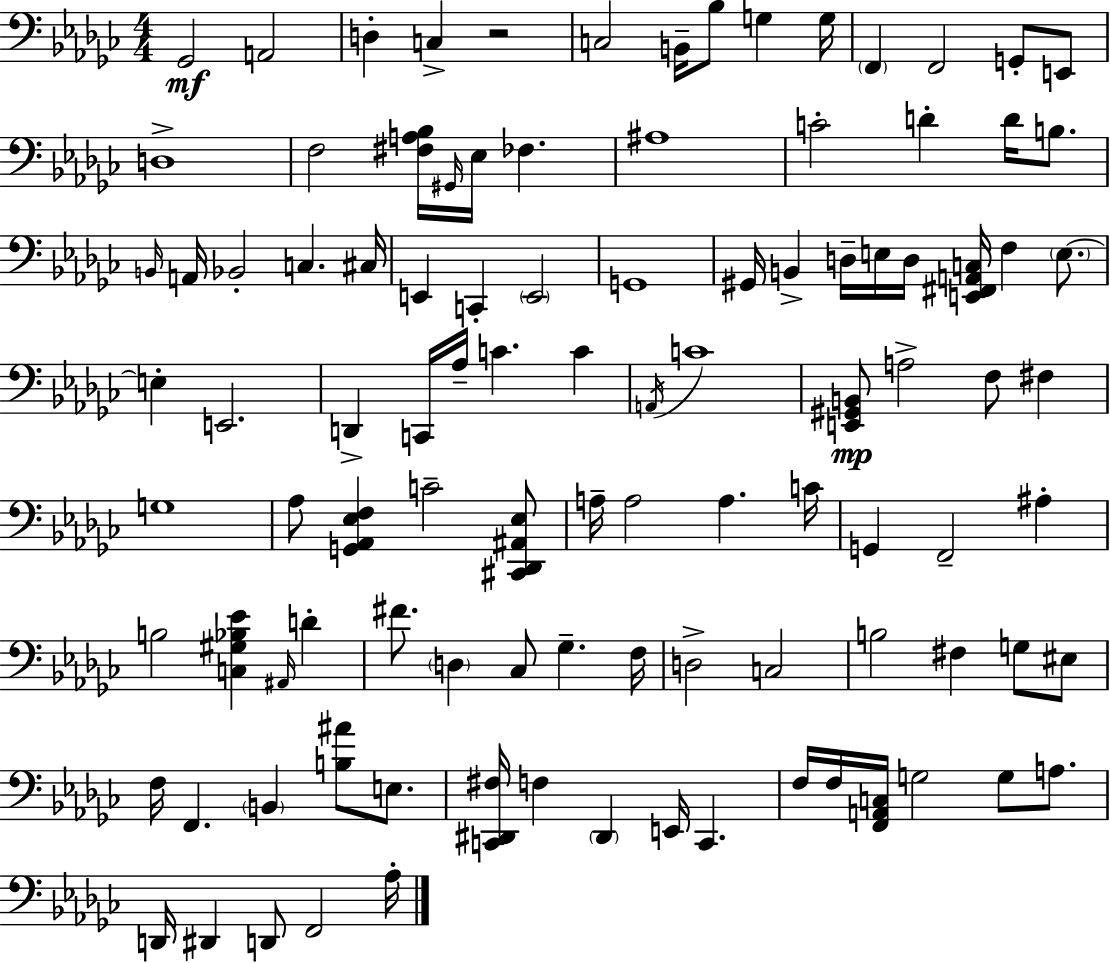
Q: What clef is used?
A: bass